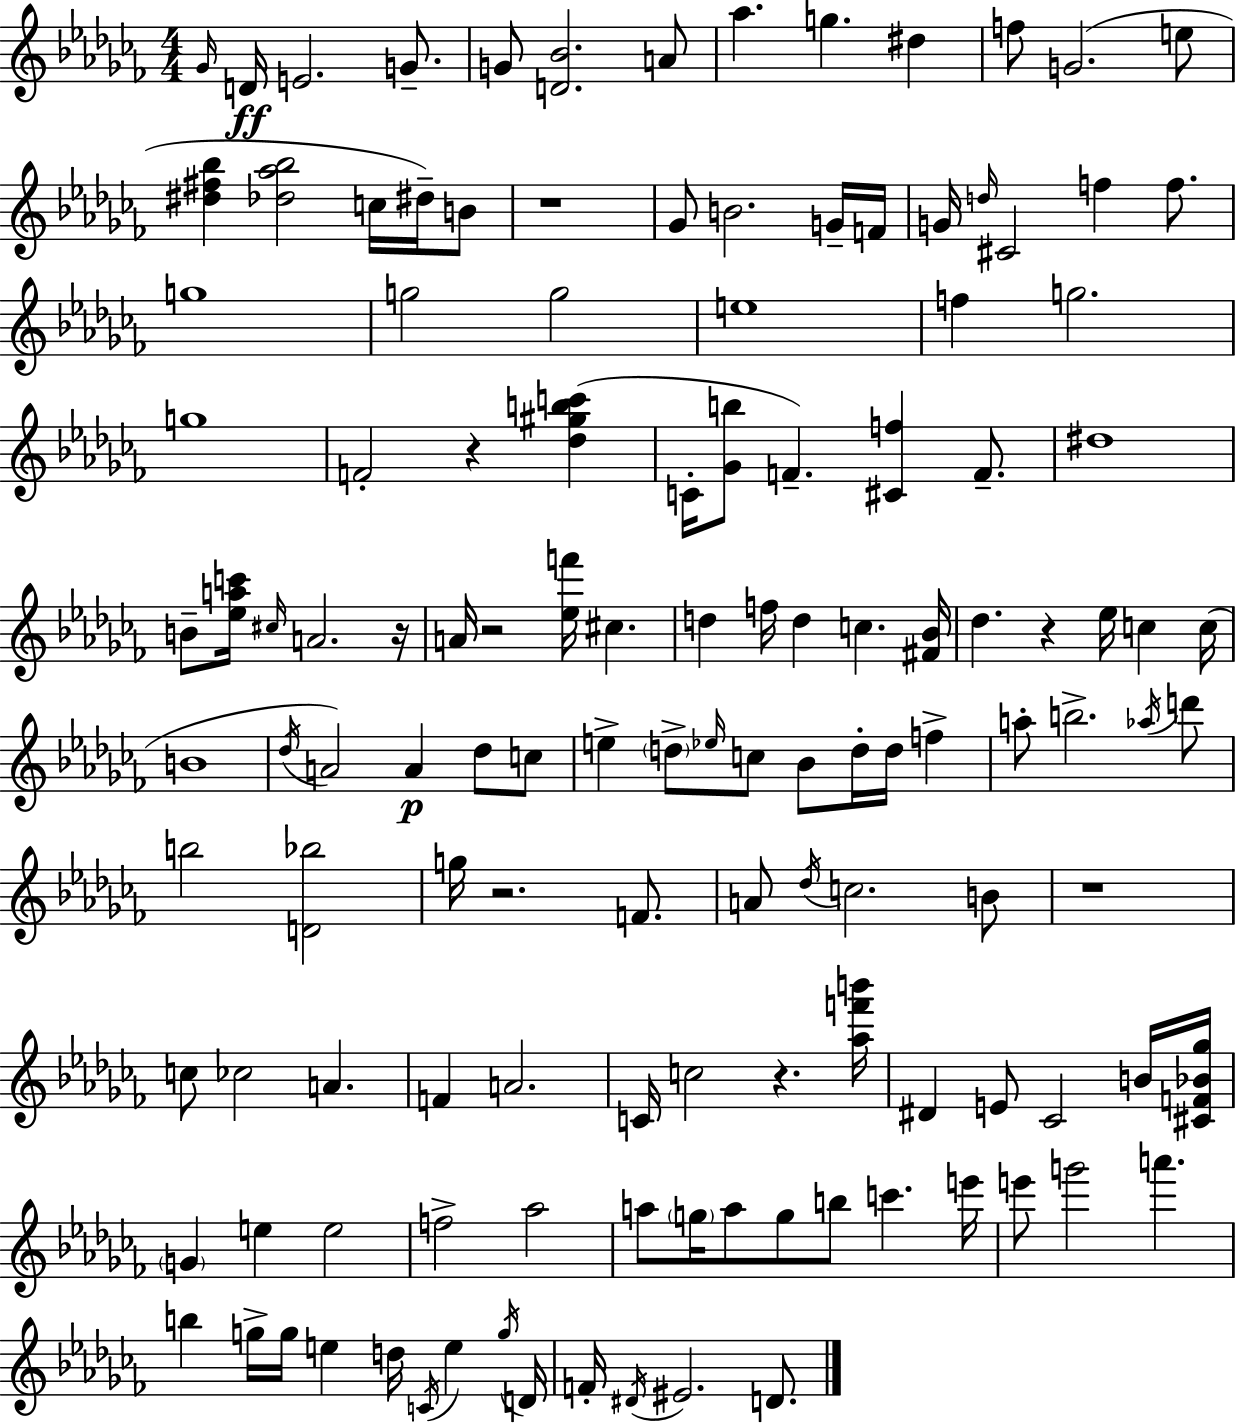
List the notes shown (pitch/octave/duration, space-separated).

{Gb4/s} D4/s E4/h. G4/e. G4/e [D4,Bb4]/h. A4/e Ab5/q. G5/q. D#5/q F5/e G4/h. E5/e [D#5,F#5,Bb5]/q [Db5,Ab5,Bb5]/h C5/s D#5/s B4/e R/w Gb4/e B4/h. G4/s F4/s G4/s {D5/s} C#4/h F5/q F5/e. G5/w G5/h G5/h E5/w F5/q G5/h. G5/w F4/h R/q [Db5,G#5,B5,C6]/q C4/s [Gb4,B5]/e F4/q. [C#4,F5]/q F4/e. D#5/w B4/e [Eb5,A5,C6]/s {C#5/s} A4/h. R/s A4/s R/h [Eb5,F6]/s C#5/q. D5/q F5/s D5/q C5/q. [F#4,Bb4]/s Db5/q. R/q Eb5/s C5/q C5/s B4/w {Db5/s} A4/h A4/q Db5/e C5/e E5/q D5/e {Eb5/s} C5/e Bb4/e D5/s D5/s F5/q A5/e B5/h. {Ab5/s} D6/e B5/h [D4,Bb5]/h G5/s R/h. F4/e. A4/e {Db5/s} C5/h. B4/e R/w C5/e Cb5/h A4/q. F4/q A4/h. C4/s C5/h R/q. [Ab5,F6,B6]/s D#4/q E4/e Cb4/h B4/s [C#4,F4,Bb4,Gb5]/s G4/q E5/q E5/h F5/h Ab5/h A5/e G5/s A5/e G5/e B5/e C6/q. E6/s E6/e G6/h A6/q. B5/q G5/s G5/s E5/q D5/s {C4/s} E5/q {G5/s} D4/s F4/s {D#4/s} E#4/h. D4/e.